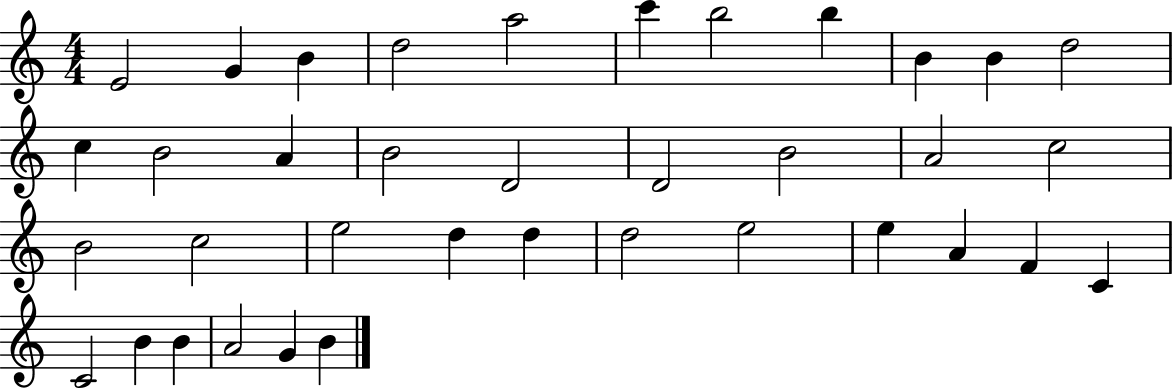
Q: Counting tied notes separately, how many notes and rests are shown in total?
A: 37